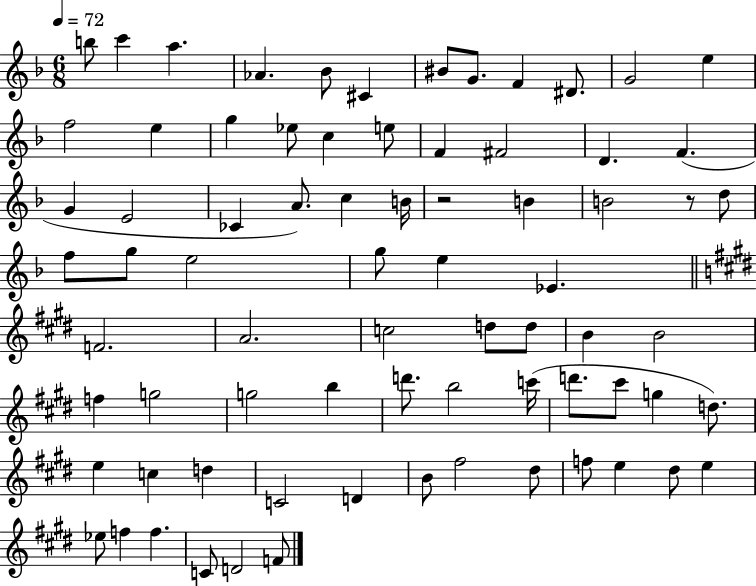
X:1
T:
M:6/8
L:1/8
Q:1/4=72
K:F
=b c'2 a3 | _A3 B ^C2 | ^B G3/2 F2 ^D3/2 | G4 e2 |
f4 e2 | g2 _e c2 =e | F2 ^F4 | D3 (F3 |
G2 E4 | _C2 A3/2) =c2 =B/2 | z4 =B2 | =B4 z d |
f g e4 | g e2 _E3 ||
K:E
=F6 | A6 | =c4 =d =d | B2 B4 |
=f2 =g4 | =g4 b2 | =d'3/2 b4 (=c'/2 | =d'3/2 c' =g2 =d3/2) |
e2 =c2 =d2 | =C4 =D2 | B f4 d | =f e2 d e2 |
_e =f2 =f3 | =C =D4 =F |]